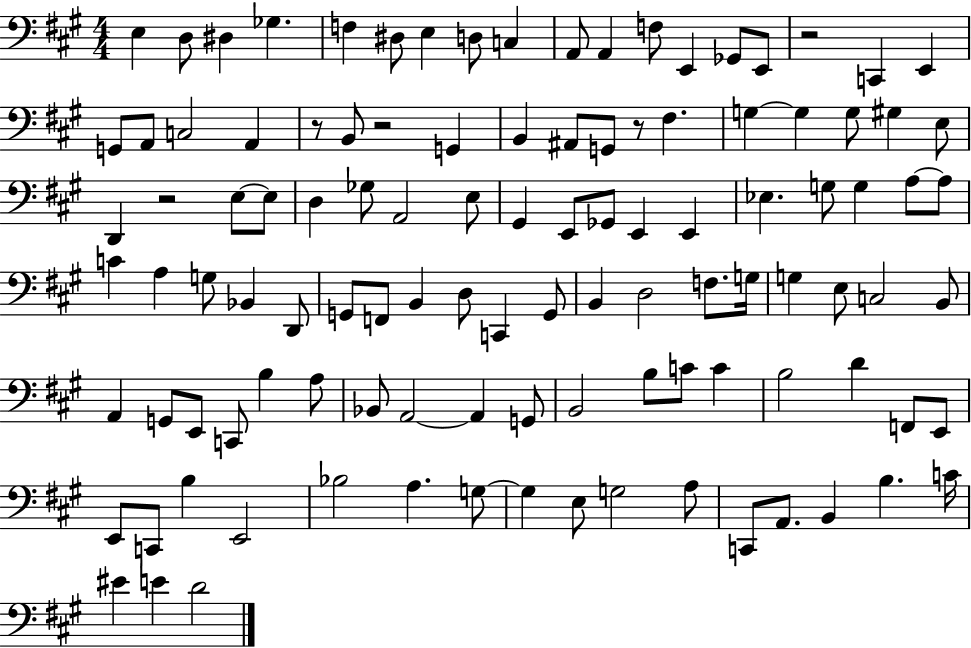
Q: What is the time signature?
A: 4/4